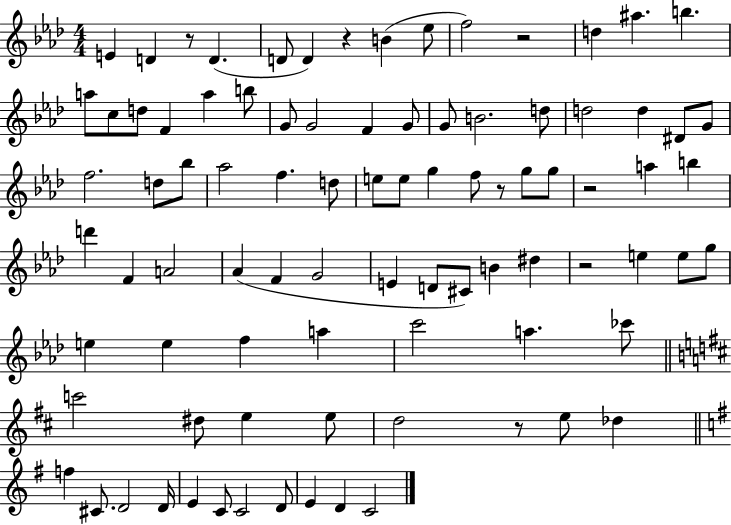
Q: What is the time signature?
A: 4/4